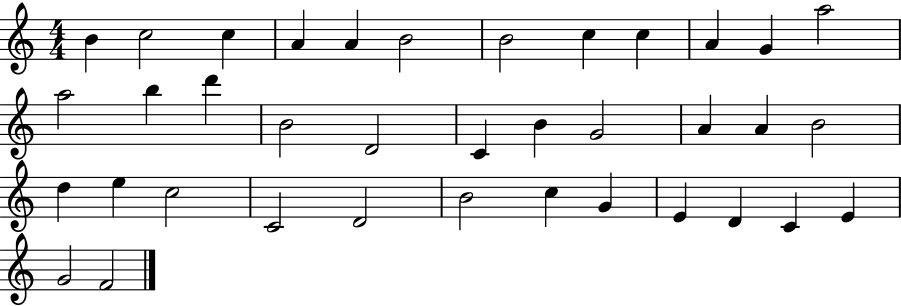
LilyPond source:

{
  \clef treble
  \numericTimeSignature
  \time 4/4
  \key c \major
  b'4 c''2 c''4 | a'4 a'4 b'2 | b'2 c''4 c''4 | a'4 g'4 a''2 | \break a''2 b''4 d'''4 | b'2 d'2 | c'4 b'4 g'2 | a'4 a'4 b'2 | \break d''4 e''4 c''2 | c'2 d'2 | b'2 c''4 g'4 | e'4 d'4 c'4 e'4 | \break g'2 f'2 | \bar "|."
}